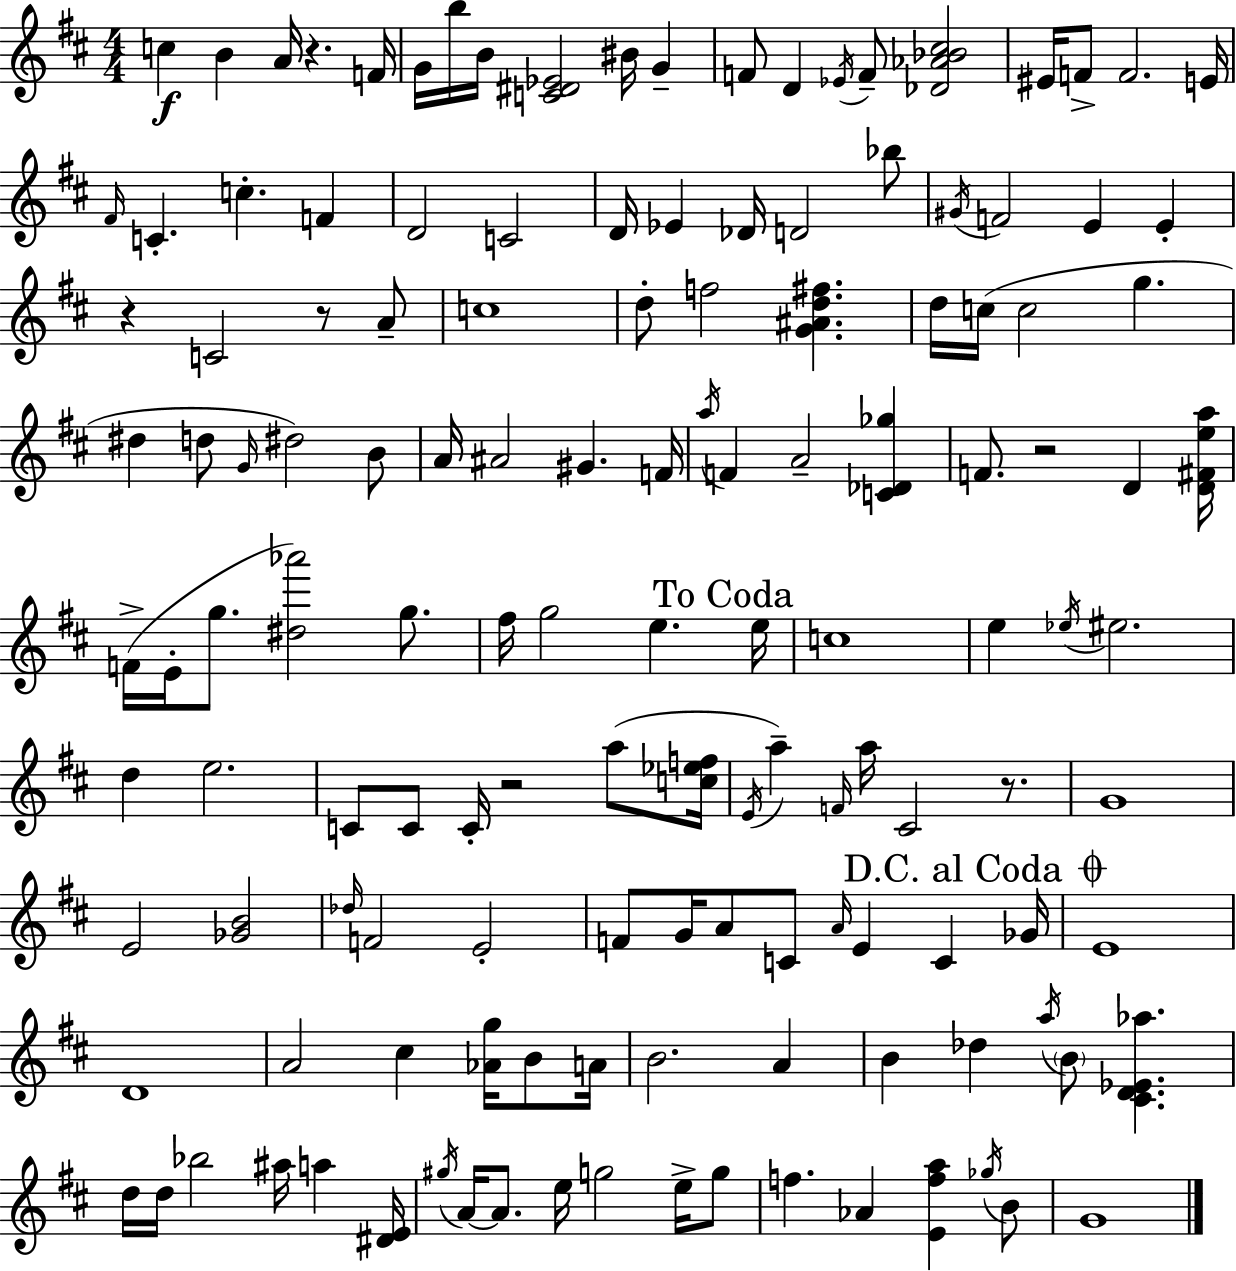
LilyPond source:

{
  \clef treble
  \numericTimeSignature
  \time 4/4
  \key d \major
  c''4\f b'4 a'16 r4. f'16 | g'16 b''16 b'16 <c' dis' ees'>2 bis'16 g'4-- | f'8 d'4 \acciaccatura { ees'16 } f'8-- <des' aes' bes' cis''>2 | eis'16 f'8-> f'2. e'16 | \break \grace { fis'16 } c'4.-. c''4.-. f'4 | d'2 c'2 | d'16 ees'4 des'16 d'2 bes''8 | \acciaccatura { gis'16 } f'2 e'4 e'4-. | \break r4 c'2 r8 a'8-- | c''1 | d''8-. f''2 <g' ais' d'' fis''>4. | d''16 c''16( c''2 g''4. | \break dis''4 d''8 \grace { g'16 }) dis''2 b'8 | a'16 ais'2 gis'4. f'16 | \acciaccatura { a''16 } f'4 a'2-- <c' des' ges''>4 | f'8. r2 d'4 <d' fis' e'' a''>16 | \break f'16->( e'16-. g''8. <dis'' aes'''>2) g''8. | fis''16 g''2 e''4. e''16 | \once \override Score.RehearsalMark.break-visibility = #begin-of-line-invisible \once \override Score.RehearsalMark.self-alignment-X = #RIGHT \mark "To Coda" c''1 | e''4 \acciaccatura { ees''16 } eis''2. | \break d''4 e''2. | c'8 c'8 c'16-. r2 a''8( <c'' ees'' f''>16 | \acciaccatura { e'16 }) a''4-- \grace { f'16 } a''16 cis'2 r8. | g'1 | \break e'2 <ges' b'>2 | \grace { des''16 } f'2 e'2-. | f'8 g'16 a'8 c'8 \grace { a'16 } e'4 c'4 ges'16 | \once \override Score.RehearsalMark.break-visibility = #begin-of-line-invisible \once \override Score.RehearsalMark.self-alignment-X = #RIGHT \mark "D.C. al Coda" <>^\markup { \musicglyph "scripts.coda" } e'1 | \break d'1 | a'2 cis''4 <aes' g''>16 b'8 a'16 | b'2. a'4 | b'4 des''4 \acciaccatura { a''16 } \parenthesize b'8 <cis' d' ees' aes''>4. | \break d''16 d''16 bes''2 ais''16 a''4 <dis' e'>16 | \acciaccatura { gis''16 } a'16~ a'8. e''16 g''2 e''16-> g''8 | f''4. aes'4 <e' f'' a''>4 \acciaccatura { ges''16 } b'8 | g'1 | \break \bar "|."
}